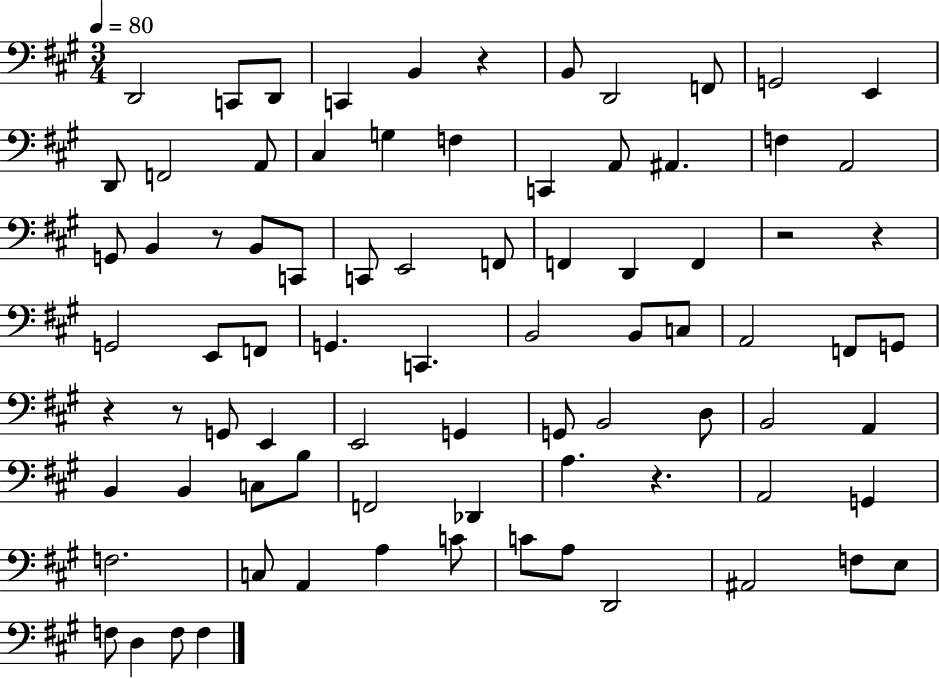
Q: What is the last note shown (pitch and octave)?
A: F3